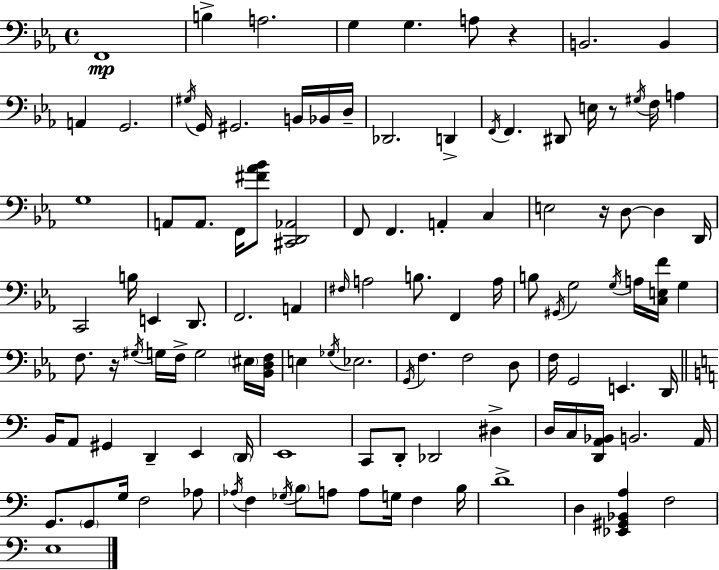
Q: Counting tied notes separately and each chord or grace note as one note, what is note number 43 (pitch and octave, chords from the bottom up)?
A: D2